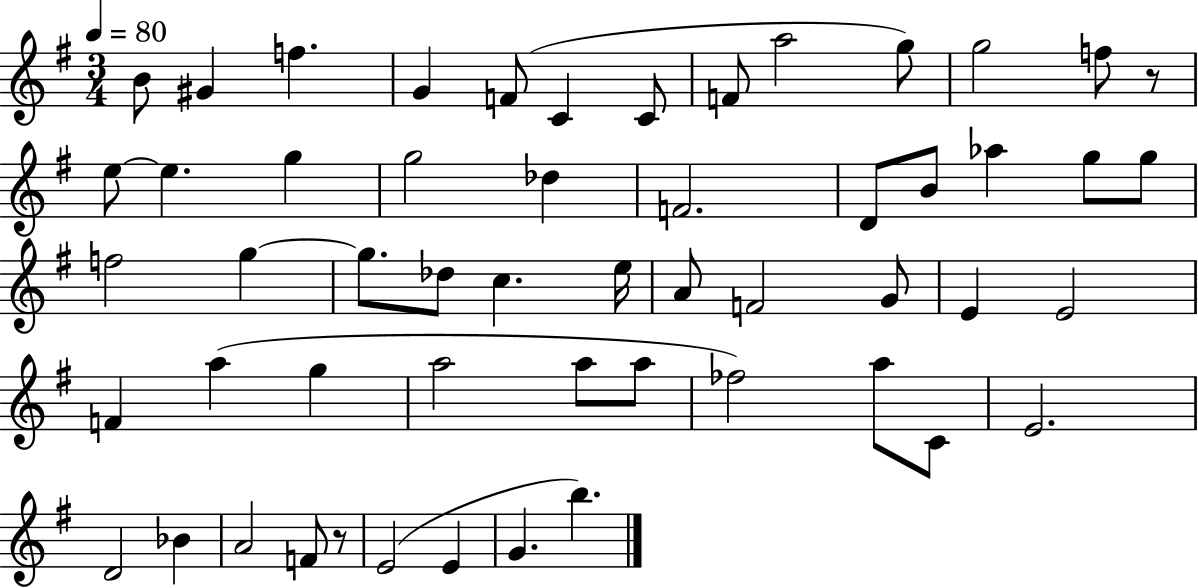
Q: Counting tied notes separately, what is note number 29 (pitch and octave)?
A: E5